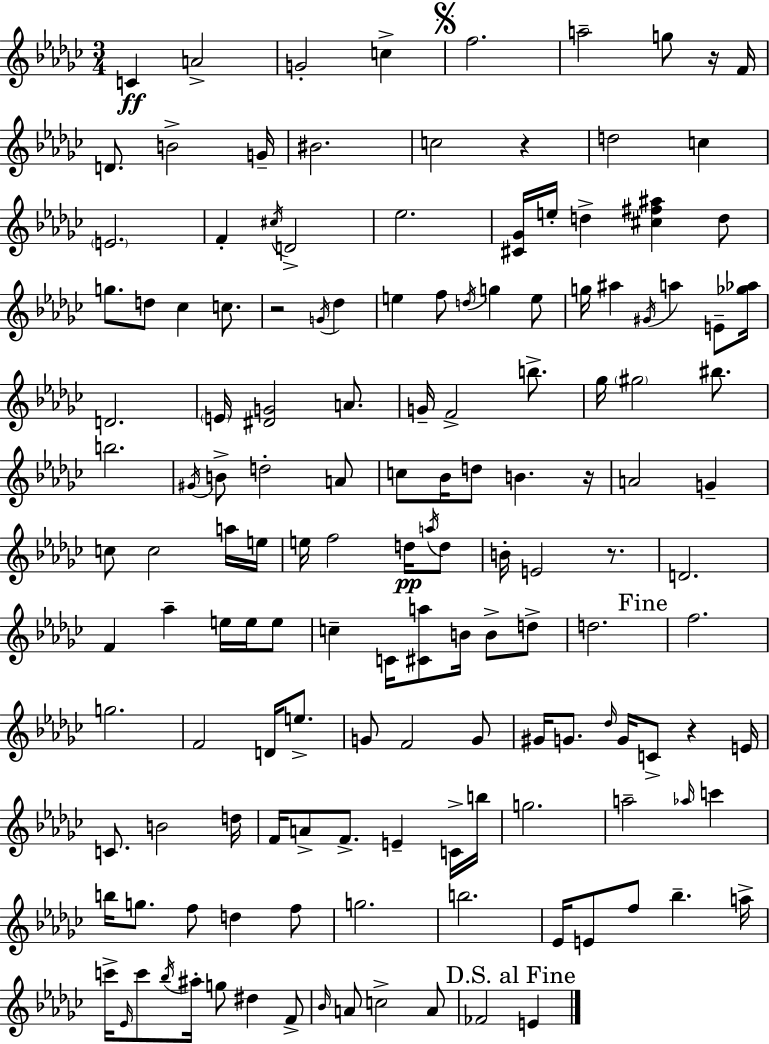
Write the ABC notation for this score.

X:1
T:
M:3/4
L:1/8
K:Ebm
!ff!=C2 !accent!=A4 | .=G4 !accent!=c2 !segno!| f6 | !tenuto!=a4 =g z/2 F/2 |
=D3/2 !accent!=B4 !tenuto!=G/2 | ^B6 | =c4 z2 | =d4 =c2 |
=E6 | .F2 {/^c/2} !accent!=D4 | e6 | [^CG]/2 .=e/2 !accent!=d2 [^c^f^a]2 =d |
=g3/2 =d c2 =c3/2 | z4 {/=G/2} d2 | =e2 f {/=d/2} =g2 =e | =g/2 ^a2 {/^G/2} =a2 !tenuto!=E [_g_a]/2 |
=D6 | =E/2 [^D=G]4 =A3/2 | !tenuto!=G/2 !accent!F4 !accent!=b3/2 | g/2 ^g4 ^b3/2 |
=b6 | {/^G/2} !accent!=B .=d4 =A | =c B/2 =d =B3 z/2 | =A4 !tenuto!=G2 |
=c =c4 =a/2 =e/2 | =e/2 f4 !pp!=d/2 {/=a/2} =d | .=B/2 =E4 z3/2 | =D6 |
F2 !tenuto!a2 =e/2 =e/2 =e | !tenuto!=c2 =C/2 [^C=a] =B/2 !accent!=B !accent!=d | =d6 "^Fine"| f6 |
=g6 | F4 =D/2 !accent!=e3/2 | =G F4 =G | ^G/2 =G3/2 {d/2} =G/2 !accent!=C z2 =E/2 |
=C3/2 =B4 =d/2 | F/2 !accent!=A !accent!F3/2 !tenuto!=E2 !accent!=C/2 =b/2 | =g6 | !tenuto!=a4 {_a/2} =c'2 |
=b/2 =g3/2 f =d2 f | =g6 | =b6 | E/2 =E f !tenuto!b3 !accent!=a/2 |
!accent!=c'/2 {E/2} =c' {/b/2} .^a/2 =g ^d2 !accent!F | {B/2} =A !accent!=c4 =A | _F4 =E2 "^D.S. al Fine"|]